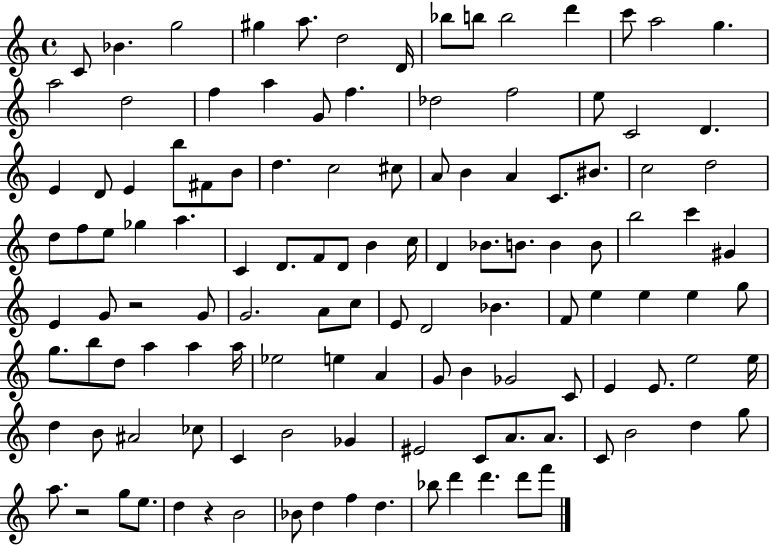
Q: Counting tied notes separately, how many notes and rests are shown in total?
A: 123